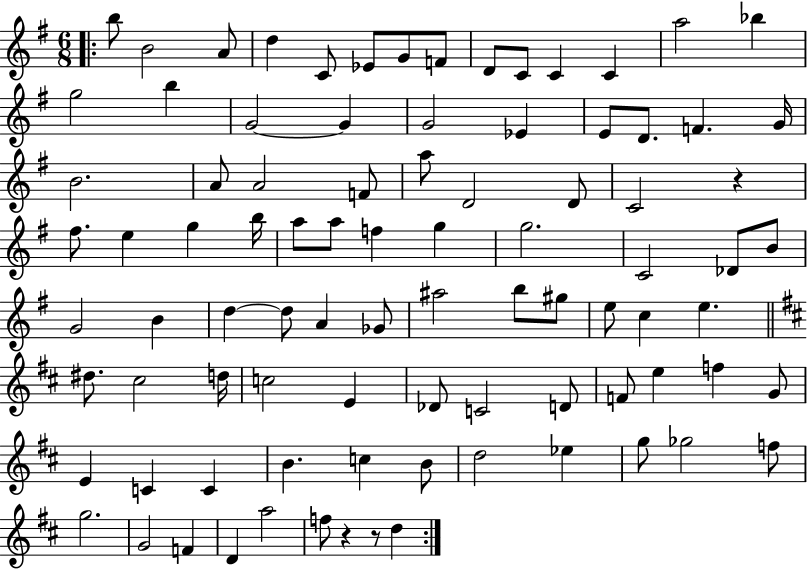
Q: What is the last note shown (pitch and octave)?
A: D5